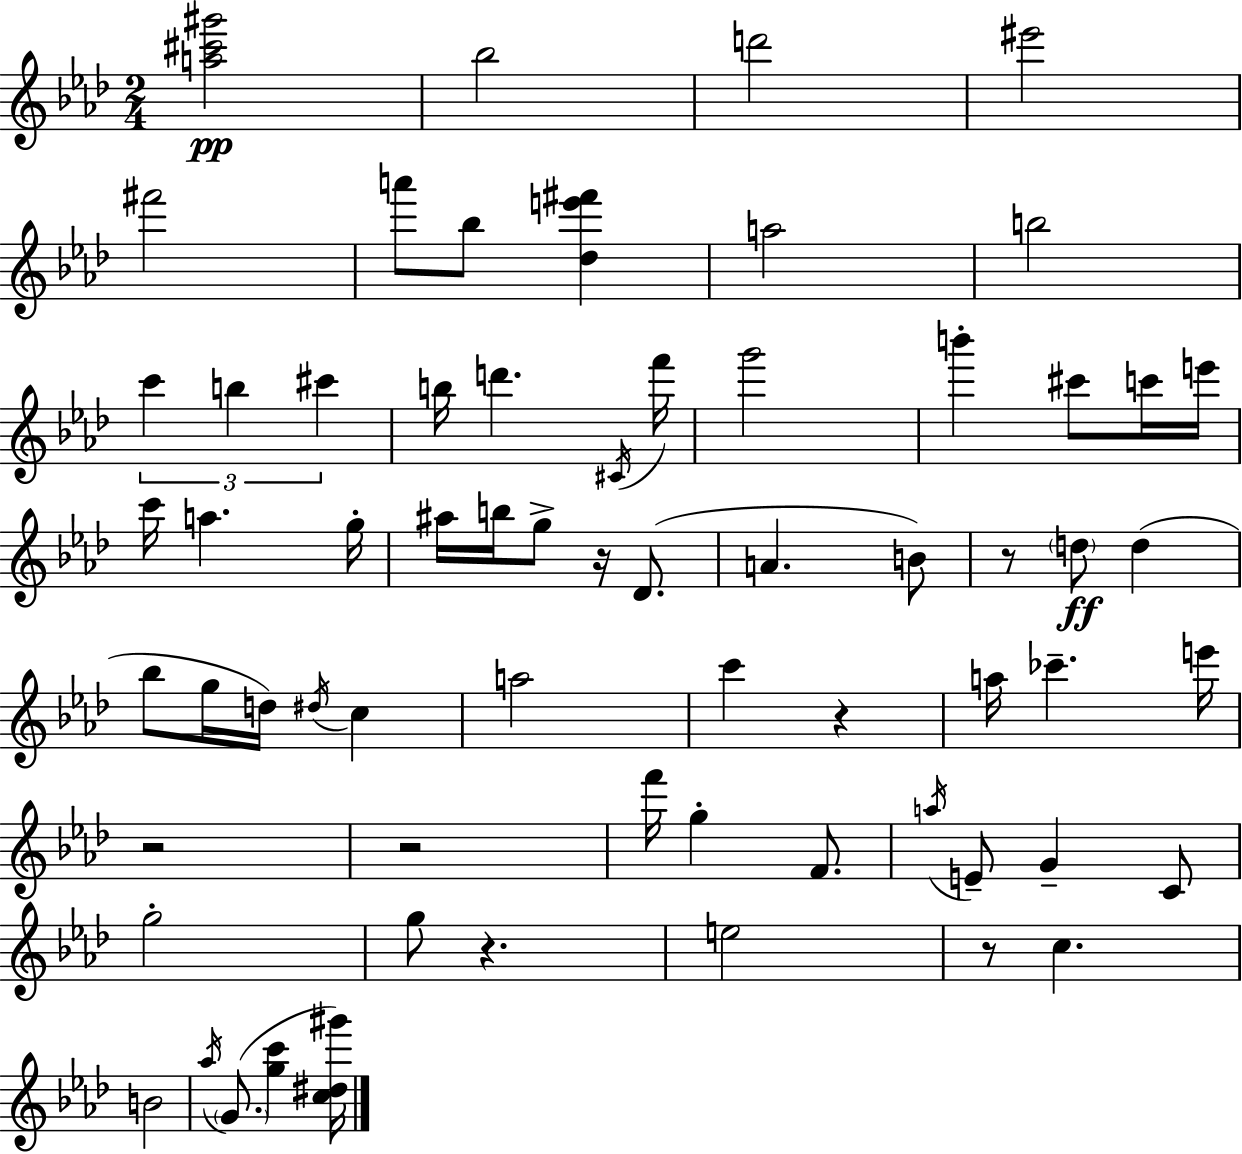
X:1
T:
M:2/4
L:1/8
K:Fm
!pp![=a^c'^g']4 | b4 | =d'4 | ^e'4 |
^f'4 | =a' b [d=e'^f']2 | =a4 | =b4 |
(3c'2 =b2 ^c'2 | =b/2 =d'3 {/^C/2} f'/2 | g'4 | .=b'2 ^c' =c'/2 =e'/2 |
c'/2 =a3 .g/2 | ^a/2 =b/2 !accent!g z/2 (D3/2 | =A3 =B) | z !ff!=d (=d2 |
b g/2 =d/2) {/^d/2} c2 | =a4 | c'2 z2 | =a/2 !tenuto!_c'3 =e'/2 |
z4 | z4 | f'/2 .g2 F3/2 | {/=a/2} !tenuto!=E !tenuto!G2 C |
.g4 | g z3 | =e4 | z c3 |
=B4 | {/a/2} (G3/2 [gc']2 [c^d^g']/2) |]